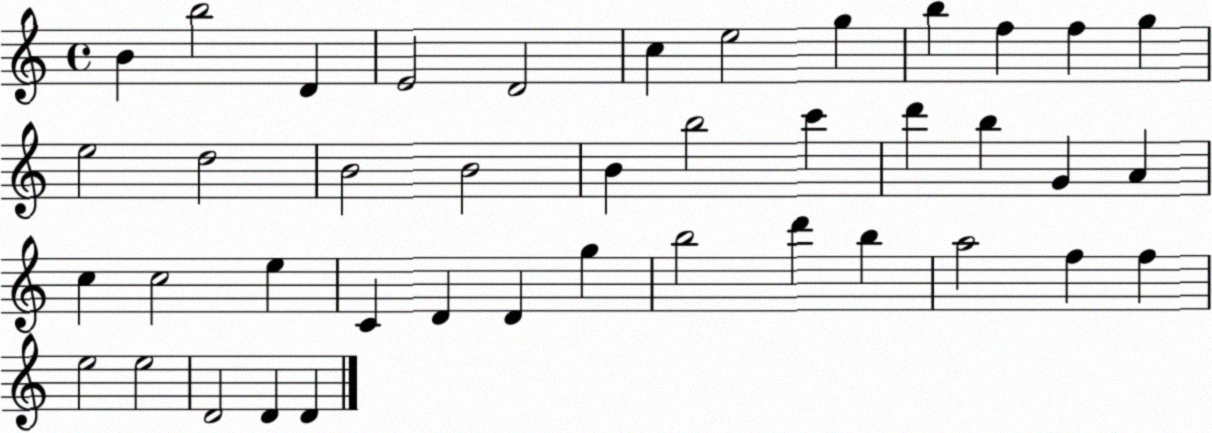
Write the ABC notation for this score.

X:1
T:
M:C
L:1/8
K:C
B2 b4 D2 | E4 D4 | c2 e4 g2 | b2 f2 f2 g2 |
e4 d4 | B4 B4 | B2 b4 c'2 | d'2 b2 G2 A2 |
c2 c4 e2 | C2 D2 D2 g2 | b4 d'2 b2 | a4 f2 f2 |
e4 e4 | D4 D2 D2 |]